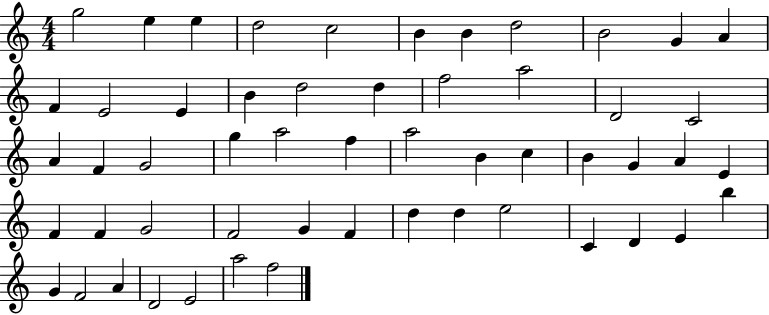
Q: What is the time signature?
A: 4/4